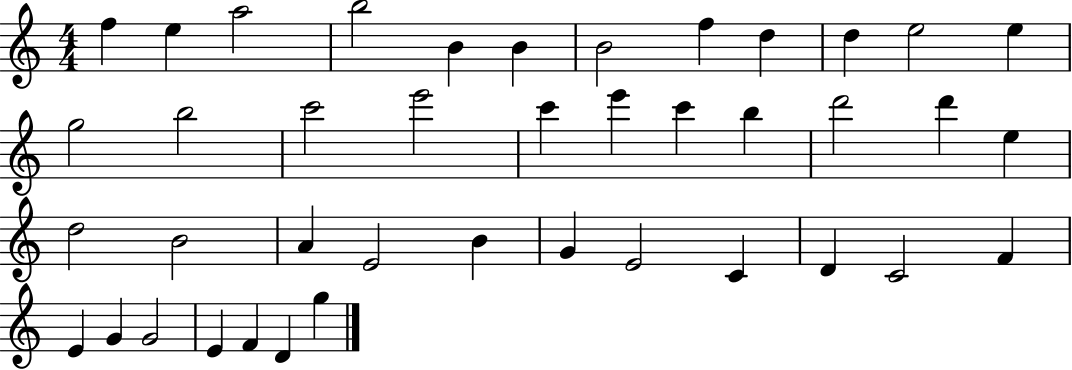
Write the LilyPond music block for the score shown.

{
  \clef treble
  \numericTimeSignature
  \time 4/4
  \key c \major
  f''4 e''4 a''2 | b''2 b'4 b'4 | b'2 f''4 d''4 | d''4 e''2 e''4 | \break g''2 b''2 | c'''2 e'''2 | c'''4 e'''4 c'''4 b''4 | d'''2 d'''4 e''4 | \break d''2 b'2 | a'4 e'2 b'4 | g'4 e'2 c'4 | d'4 c'2 f'4 | \break e'4 g'4 g'2 | e'4 f'4 d'4 g''4 | \bar "|."
}